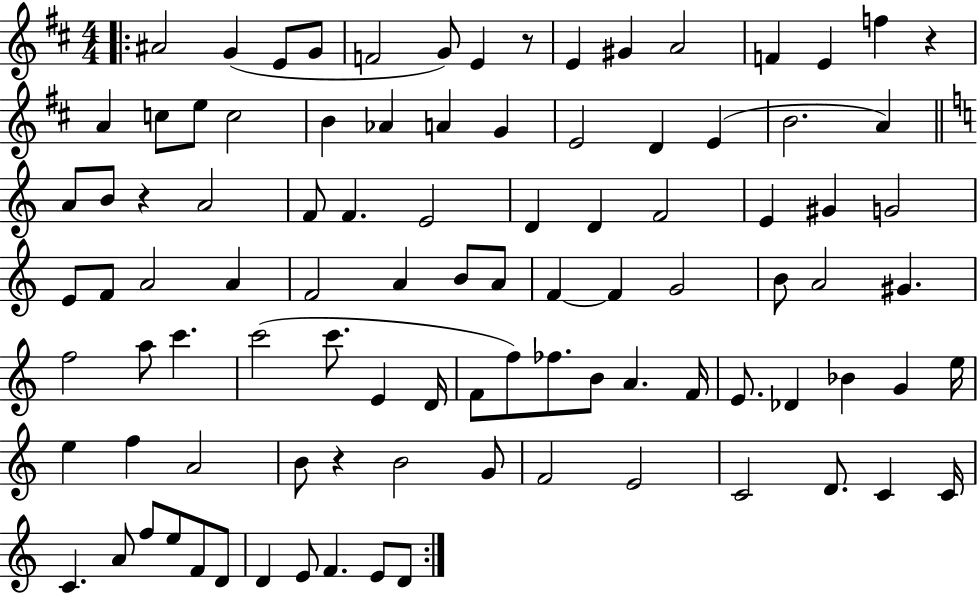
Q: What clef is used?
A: treble